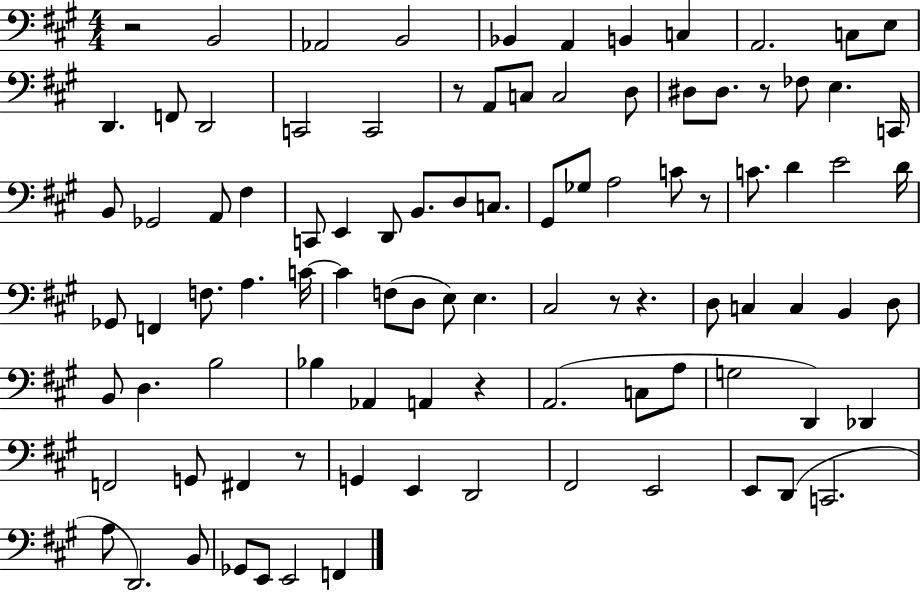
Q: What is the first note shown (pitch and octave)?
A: B2